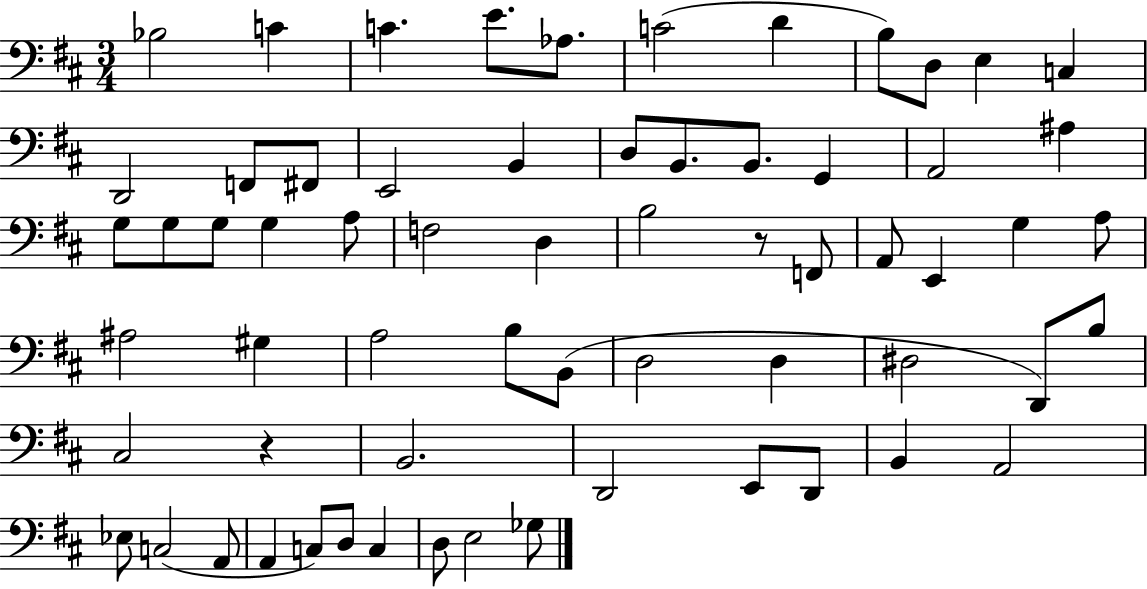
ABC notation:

X:1
T:
M:3/4
L:1/8
K:D clef=bass
_B,4 =C2 | =C3 E3/2 _A,3/2 | (=C4 D2 | B,) D, E,2 =C,2 |
D,,4 =F,, ^F,, | E,,4 B,,2 | D, B,,3/2 B,,3/2 G,,2 | A,,4 ^A,2 |
G, G, G, G,2 A, | =F,4 D,2 | B,4 z =F,, | A,, E,,2 G,2 A, |
^A,4 ^G,2 | A,4 B, (B,, | D,4 D,2 | ^D,4 =D,,) B, |
C,4 z2 | B,,6 | D,,4 E,, D,, | B,,2 A,,4 |
_E, (=C,4 A,, | A,,2 =C,) D, =C,2 | D, E,4 _G, |]